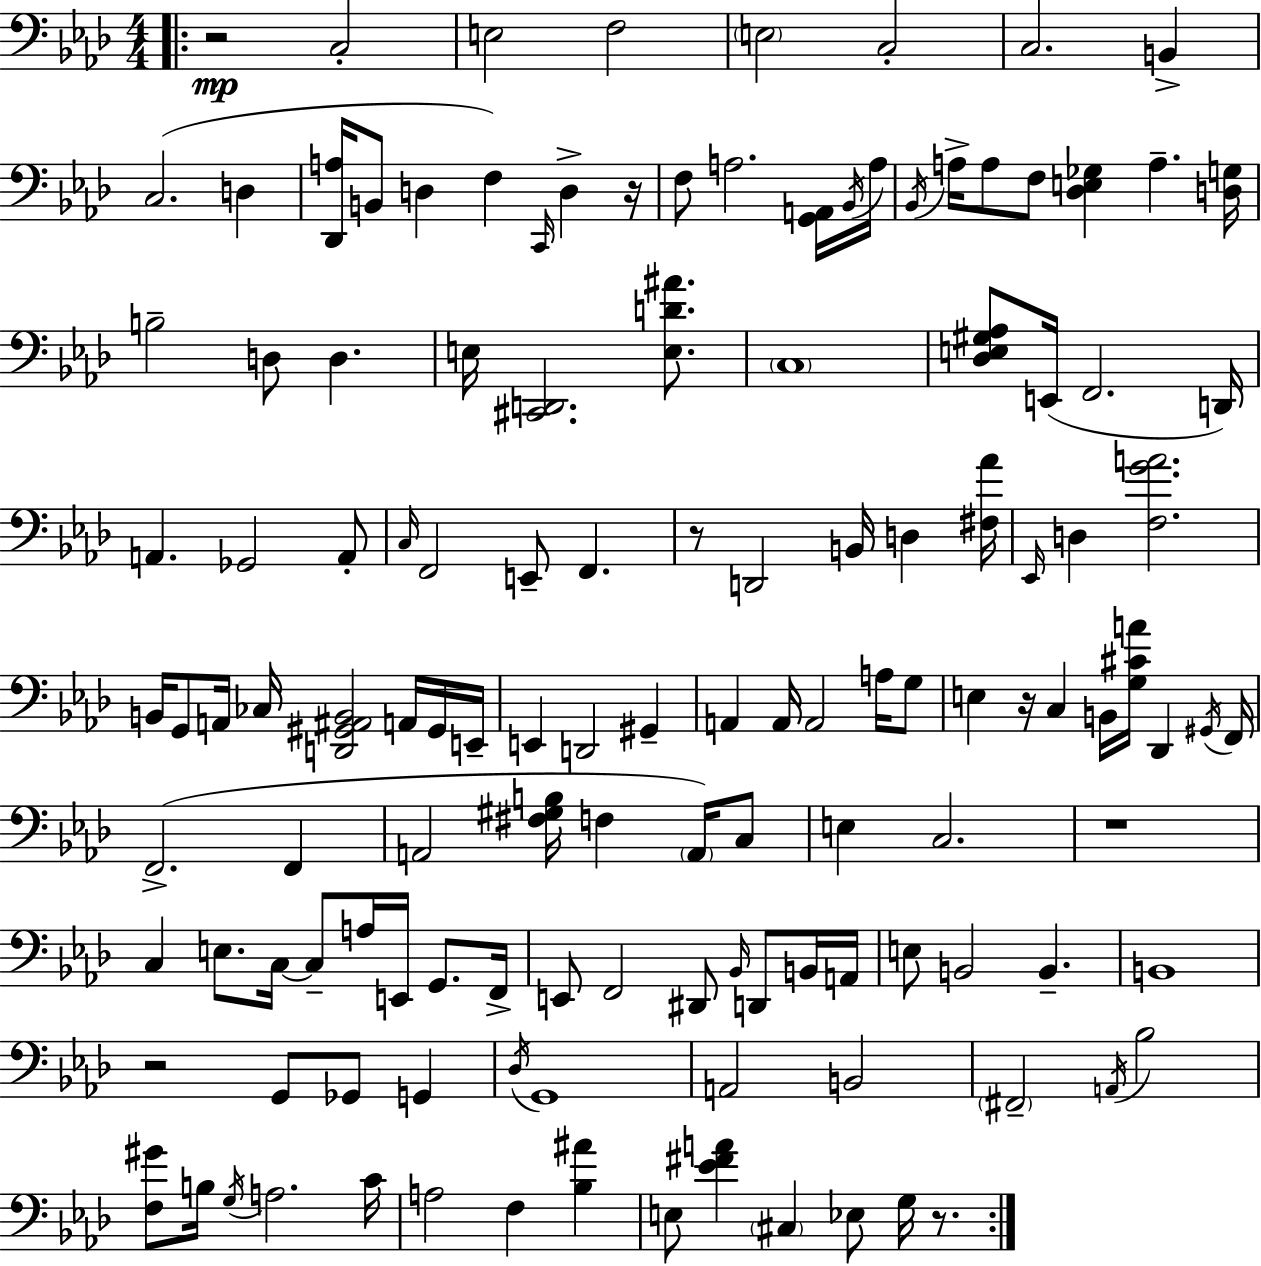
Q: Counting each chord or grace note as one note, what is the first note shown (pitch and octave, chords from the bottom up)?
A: C3